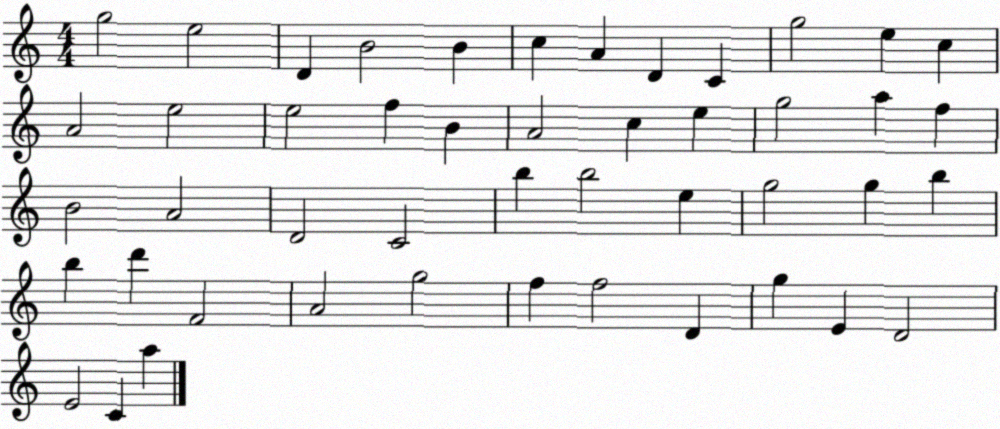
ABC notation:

X:1
T:
M:4/4
L:1/8
K:C
g4 e4 | D2 B4 B2 | c2 A2 D2 C2 | g4 e2 c2 |
A4 e4 | e4 f2 B2 | A4 c2 e2 | g4 a2 f2 |
B4 A4 | D4 C4 | b2 b4 e2 | g4 g2 b2 |
b2 d'2 F4 | A4 g4 | f2 f4 D2 | g2 E2 D4 |
E4 C2 a2 |]